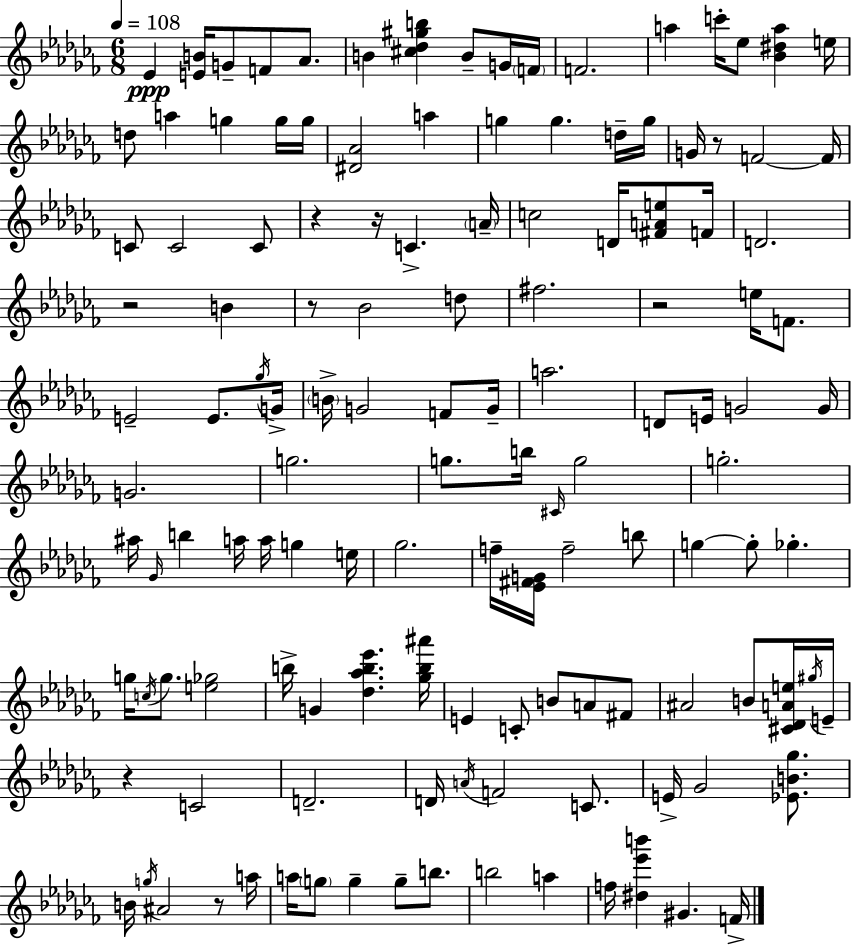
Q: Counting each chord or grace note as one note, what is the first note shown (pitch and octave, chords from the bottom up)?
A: Eb4